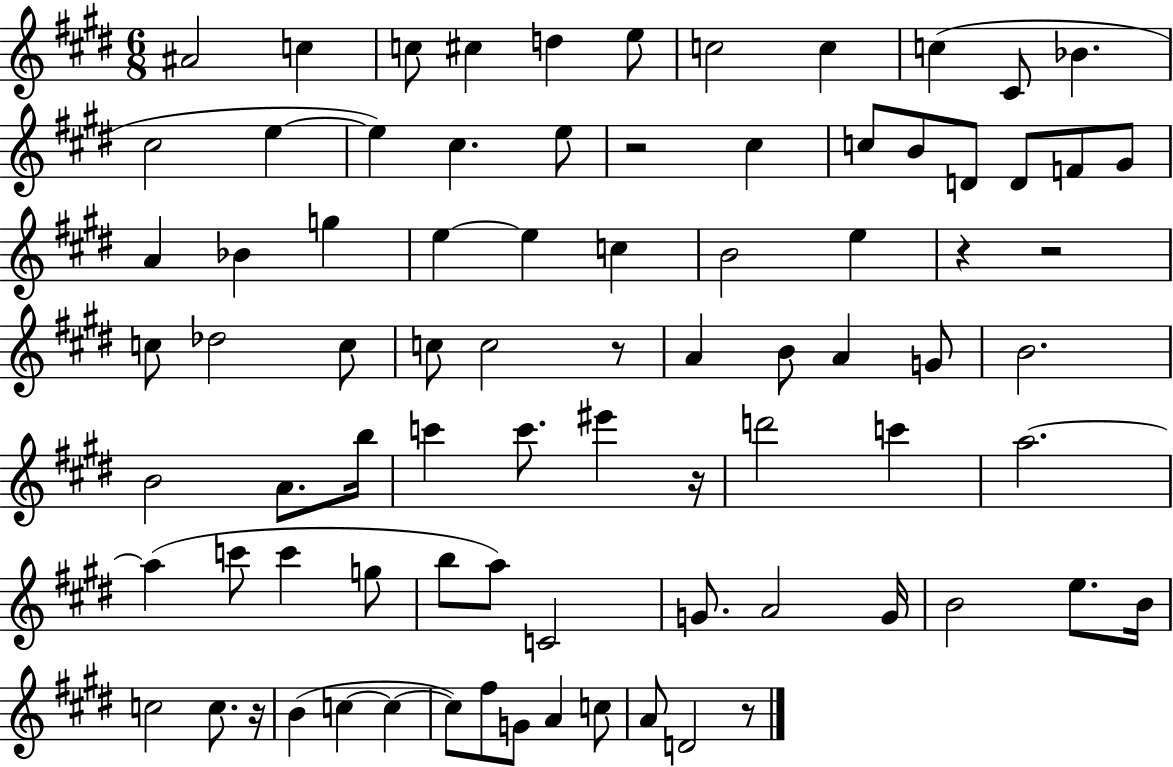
A#4/h C5/q C5/e C#5/q D5/q E5/e C5/h C5/q C5/q C#4/e Bb4/q. C#5/h E5/q E5/q C#5/q. E5/e R/h C#5/q C5/e B4/e D4/e D4/e F4/e G#4/e A4/q Bb4/q G5/q E5/q E5/q C5/q B4/h E5/q R/q R/h C5/e Db5/h C5/e C5/e C5/h R/e A4/q B4/e A4/q G4/e B4/h. B4/h A4/e. B5/s C6/q C6/e. E#6/q R/s D6/h C6/q A5/h. A5/q C6/e C6/q G5/e B5/e A5/e C4/h G4/e. A4/h G4/s B4/h E5/e. B4/s C5/h C5/e. R/s B4/q C5/q C5/q C5/e F#5/e G4/e A4/q C5/e A4/e D4/h R/e